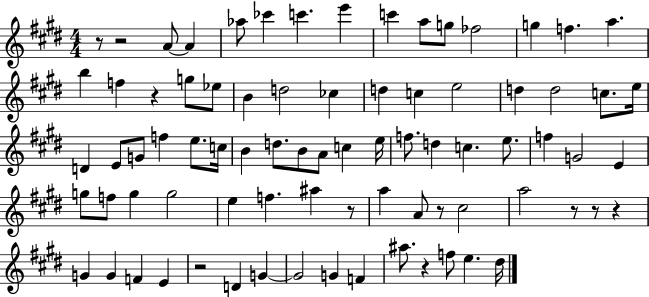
X:1
T:
M:4/4
L:1/8
K:E
z z4 A- A2 | _a _c'2 =c'3 e'2 | =c'2 a =g _f4 | =g2 =f3 a3 |
b2 =f2 z2 =g _e | B2 =d4 _c2 | =d2 =c2 e4 | =d2 =d4 =c3/2 e/2 |
=D2 E =G =f2 e3/2 =c/2 | B2 =d3/2 B A =c2 e/2 | =f3/2 =d2 =c3 e3/2 | =f2 =G4 E2 |
=g =f =g2 =g4 | e2 =f3 ^a2 z | a2 A z c4 | a4 z z z2 |
=G2 =G2 =F2 E2 | z4 =D2 =G2- | =G4 =G2 =F2 | ^a3/2 z2 =f e3 d/2 |]